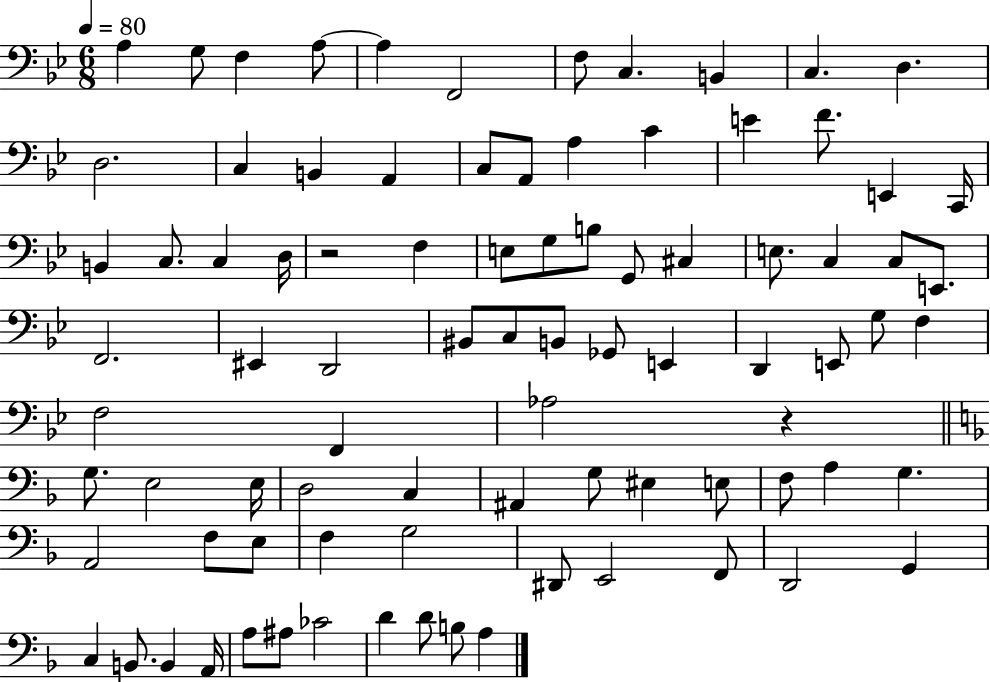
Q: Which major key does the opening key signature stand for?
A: Bb major